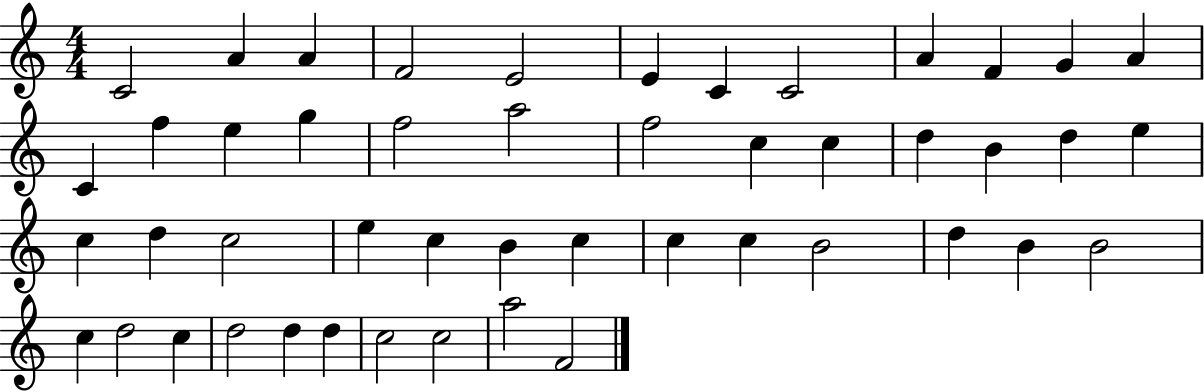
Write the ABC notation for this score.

X:1
T:
M:4/4
L:1/8
K:C
C4 A2 A2 | F4 E4 | E2 C2 C4 | A2 F2 G2 A2 |
C2 f2 e2 g2 | f4 a4 | f4 c2 c2 | d2 B2 d2 e2 |
c2 d2 c4 | e2 c2 B2 c2 | c2 c2 B4 | d2 B2 B4 |
c2 d4 c2 | d4 d2 d2 | c4 c4 | a4 F4 |]